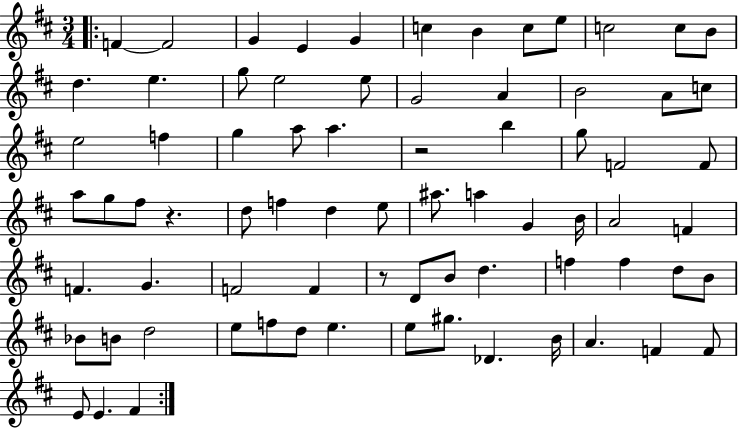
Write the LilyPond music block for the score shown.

{
  \clef treble
  \numericTimeSignature
  \time 3/4
  \key d \major
  \repeat volta 2 { \bar ".|:" f'4~ f'2 | g'4 e'4 g'4 | c''4 b'4 c''8 e''8 | c''2 c''8 b'8 | \break d''4. e''4. | g''8 e''2 e''8 | g'2 a'4 | b'2 a'8 c''8 | \break e''2 f''4 | g''4 a''8 a''4. | r2 b''4 | g''8 f'2 f'8 | \break a''8 g''8 fis''8 r4. | d''8 f''4 d''4 e''8 | ais''8. a''4 g'4 b'16 | a'2 f'4 | \break f'4. g'4. | f'2 f'4 | r8 d'8 b'8 d''4. | f''4 f''4 d''8 b'8 | \break bes'8 b'8 d''2 | e''8 f''8 d''8 e''4. | e''8 gis''8. des'4. b'16 | a'4. f'4 f'8 | \break e'8 e'4. fis'4 | }
}